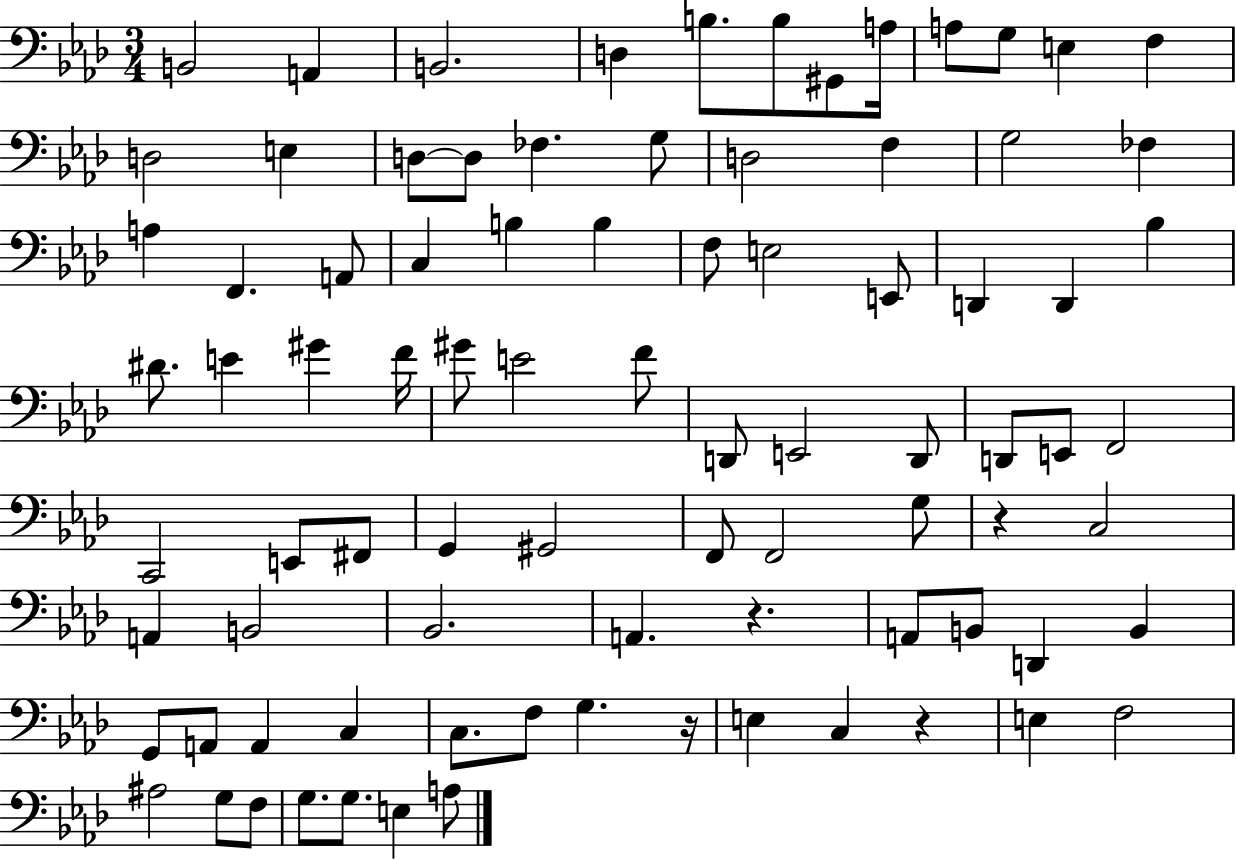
{
  \clef bass
  \numericTimeSignature
  \time 3/4
  \key aes \major
  b,2 a,4 | b,2. | d4 b8. b8 gis,8 a16 | a8 g8 e4 f4 | \break d2 e4 | d8~ d8 fes4. g8 | d2 f4 | g2 fes4 | \break a4 f,4. a,8 | c4 b4 b4 | f8 e2 e,8 | d,4 d,4 bes4 | \break dis'8. e'4 gis'4 f'16 | gis'8 e'2 f'8 | d,8 e,2 d,8 | d,8 e,8 f,2 | \break c,2 e,8 fis,8 | g,4 gis,2 | f,8 f,2 g8 | r4 c2 | \break a,4 b,2 | bes,2. | a,4. r4. | a,8 b,8 d,4 b,4 | \break g,8 a,8 a,4 c4 | c8. f8 g4. r16 | e4 c4 r4 | e4 f2 | \break ais2 g8 f8 | g8. g8. e4 a8 | \bar "|."
}